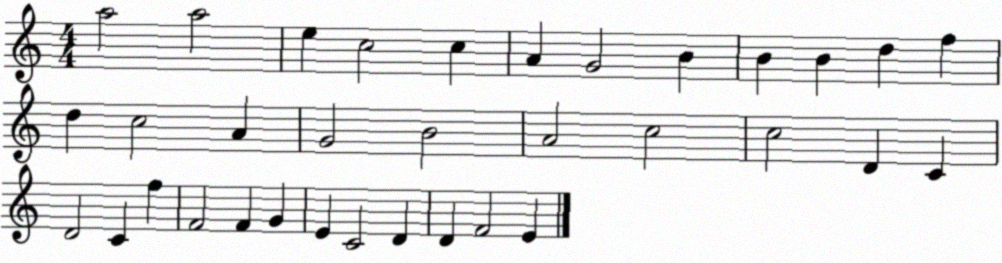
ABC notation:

X:1
T:
M:4/4
L:1/8
K:C
a4 a4 | e2 c4 c2 | A2 G4 B2 | B2 B2 d2 f2 |
d2 c4 A2 | G4 B4 | A4 c4 | c4 D2 C2 |
D4 C2 f2 | F4 F2 G2 | E2 C4 D2 | D2 F4 E2 |]